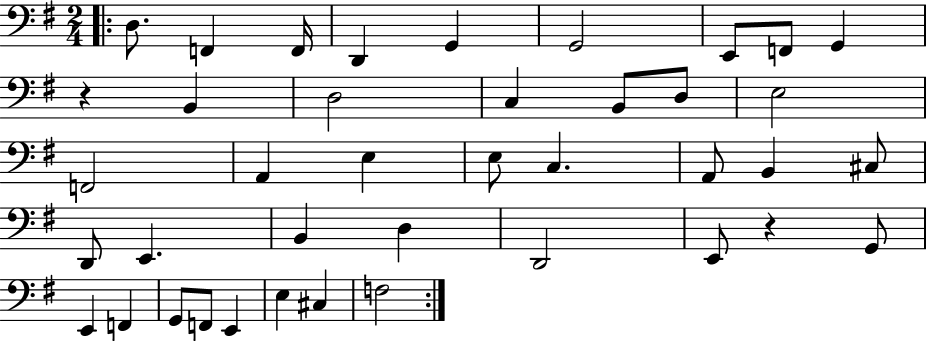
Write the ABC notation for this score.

X:1
T:
M:2/4
L:1/8
K:G clef=bass
|: D,3/2 =F,,2 =F,,/2 | D,,2 G,,2 | G,,4 | E,, =F,, G,,2 |
z2 B,,2 | D,4 | C,2 B,, D, | E,4 |
=F,,4 | A,,2 E,2 | E, C,3 | A,, B,,2 ^C, |
D,, E,,3 | B,,2 D,2 | D,,4 | E,, z2 G,, |
E,,2 =F,,2 | G,, =F,, E,,2 | E,2 ^C,2 | =F,4 :|